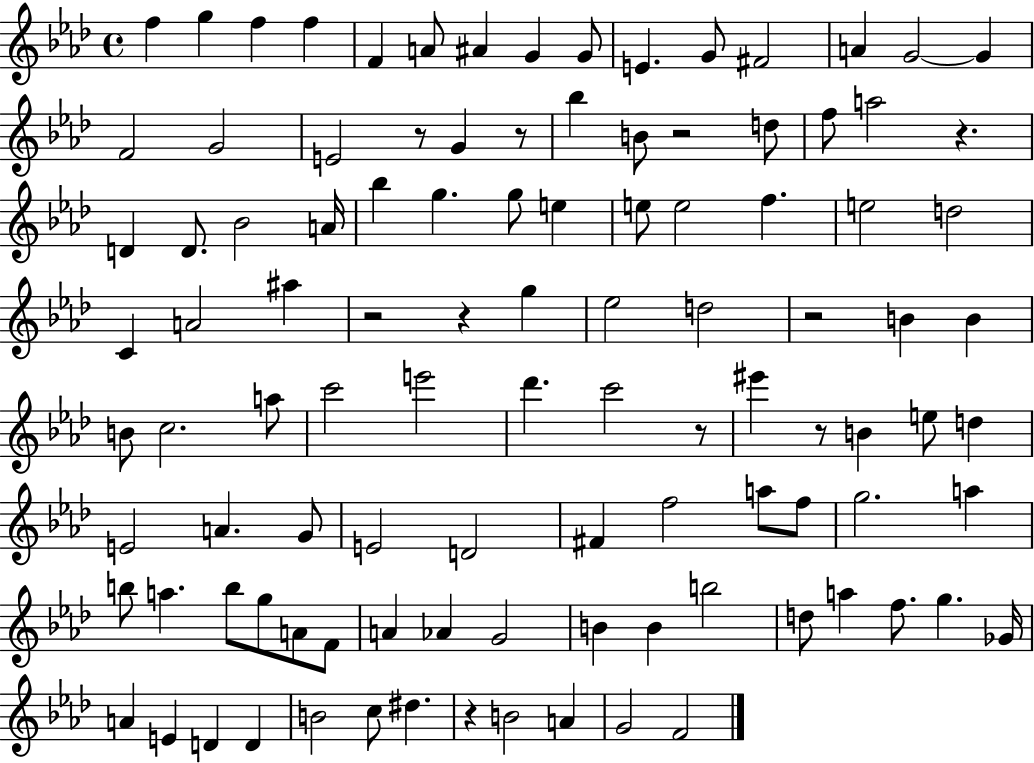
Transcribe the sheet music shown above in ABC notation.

X:1
T:
M:C
L:1/8
K:Ab
f2 g2 f2 f2 | F2 =A ^A2 G2 G | =E3 G ^F4 | =A2 G4- G2 |
F4 G4 | =E4 z G2 z | b2 =B z4 =d | f =a4 z3 |
=D2 =D3/2 B4 =A/2 | b2 g3 g =e2 | =e =e4 f3 | =e4 =d4 |
C2 =A4 ^a2 | z4 z2 g2 | e4 =d4 | z4 =B2 =B2 |
=B c6 =a | c'4 =e'4 | d'3 c'4 z | ^e'2 z =B2 =e =d2 |
=E4 =A3 G | =E4 =D4 | ^F2 =f4 =a =f | g6 =a2 |
=b =a3 =b g =A F | =A2 _A2 G4 | =B2 =B2 =b4 | =d =a2 f3/2 g3 _G/2 |
=A2 =E2 =D2 =D2 | =B4 c ^d3 | z2 =B4 =A2 | G4 F4 |]